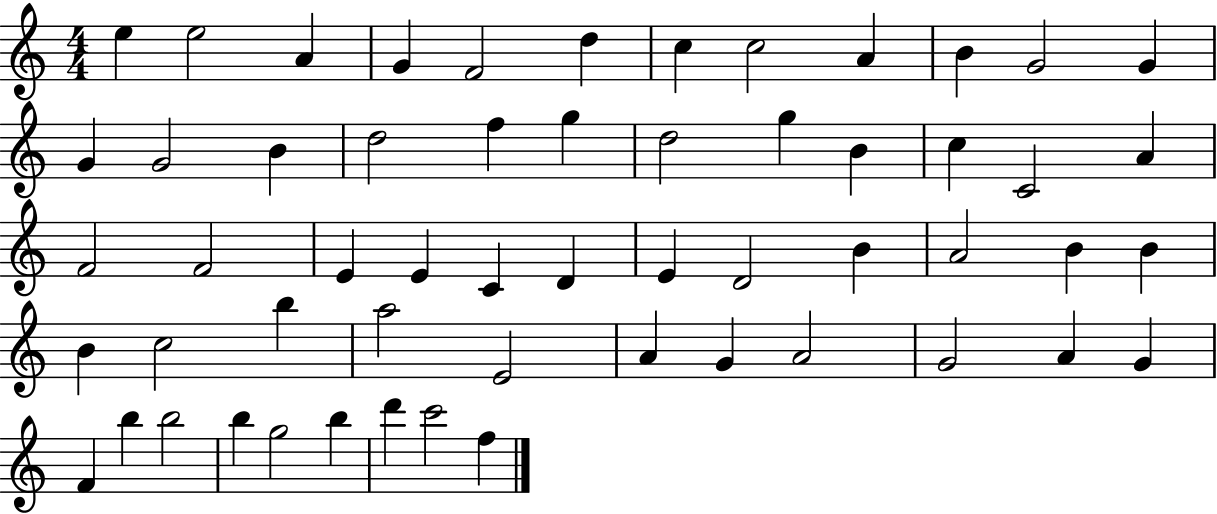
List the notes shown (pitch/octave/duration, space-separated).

E5/q E5/h A4/q G4/q F4/h D5/q C5/q C5/h A4/q B4/q G4/h G4/q G4/q G4/h B4/q D5/h F5/q G5/q D5/h G5/q B4/q C5/q C4/h A4/q F4/h F4/h E4/q E4/q C4/q D4/q E4/q D4/h B4/q A4/h B4/q B4/q B4/q C5/h B5/q A5/h E4/h A4/q G4/q A4/h G4/h A4/q G4/q F4/q B5/q B5/h B5/q G5/h B5/q D6/q C6/h F5/q